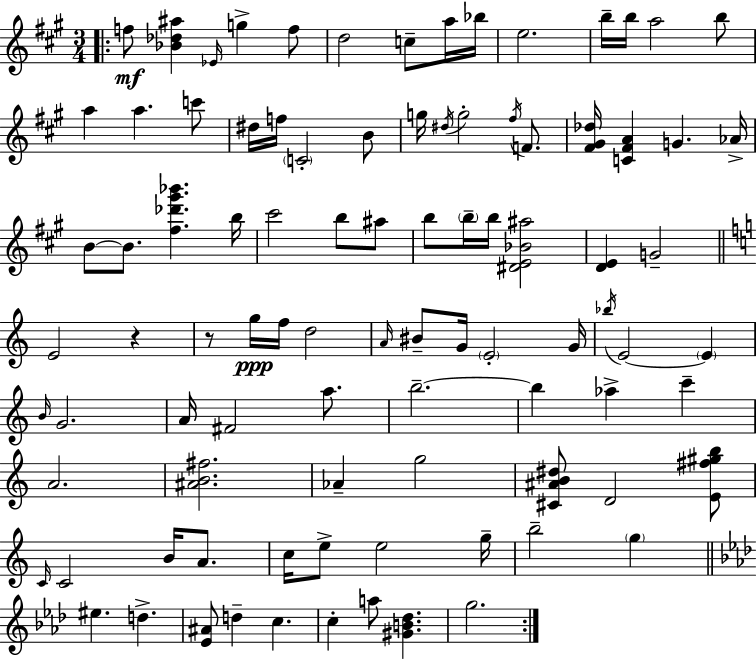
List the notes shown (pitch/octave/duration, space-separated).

F5/e [Bb4,Db5,A#5]/q {Eb4/s} G5/q F5/e D5/h C5/e A5/s Bb5/s E5/h. B5/s B5/s A5/h B5/e A5/q A5/q. C6/e D#5/s F5/s C4/h B4/e G5/s {D#5/s} G5/h {F#5/s} F4/e. [F#4,G#4,Db5]/s [C4,F#4,A4]/q G4/q. Ab4/s B4/e B4/e. [F#5,Db6,G#6,Bb6]/q. B5/s C#6/h B5/e A#5/e B5/e B5/s B5/s [D#4,E4,Bb4,A#5]/h [D4,E4]/q G4/h E4/h R/q R/e G5/s F5/s D5/h {A4/s} B#4/e G4/s E4/h G4/s {Bb5/s} E4/h E4/q {B4/s} G4/h. A4/s F#4/h A5/e. B5/h. B5/q Ab5/q C6/q A4/h. [A#4,B4,F#5]/h. Ab4/q G5/h [C#4,A#4,B4,D#5]/e D4/h [E4,F#5,G#5,B5]/e {C4/s} C4/h B4/s A4/e. C5/s E5/e E5/h G5/s B5/h G5/q E#5/q. D5/q. [Eb4,A#4]/e D5/q C5/q. C5/q A5/e [G#4,B4,Db5]/q. G5/h.